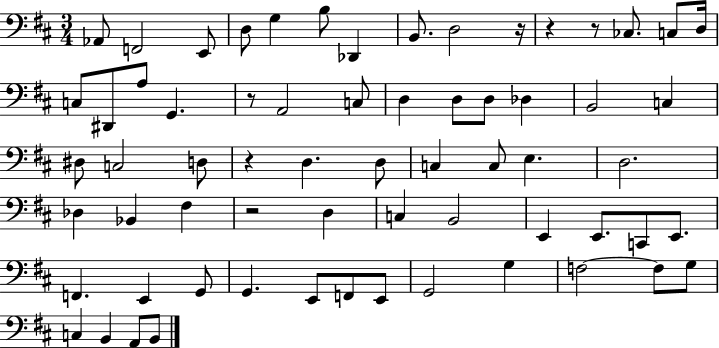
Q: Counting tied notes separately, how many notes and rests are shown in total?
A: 65